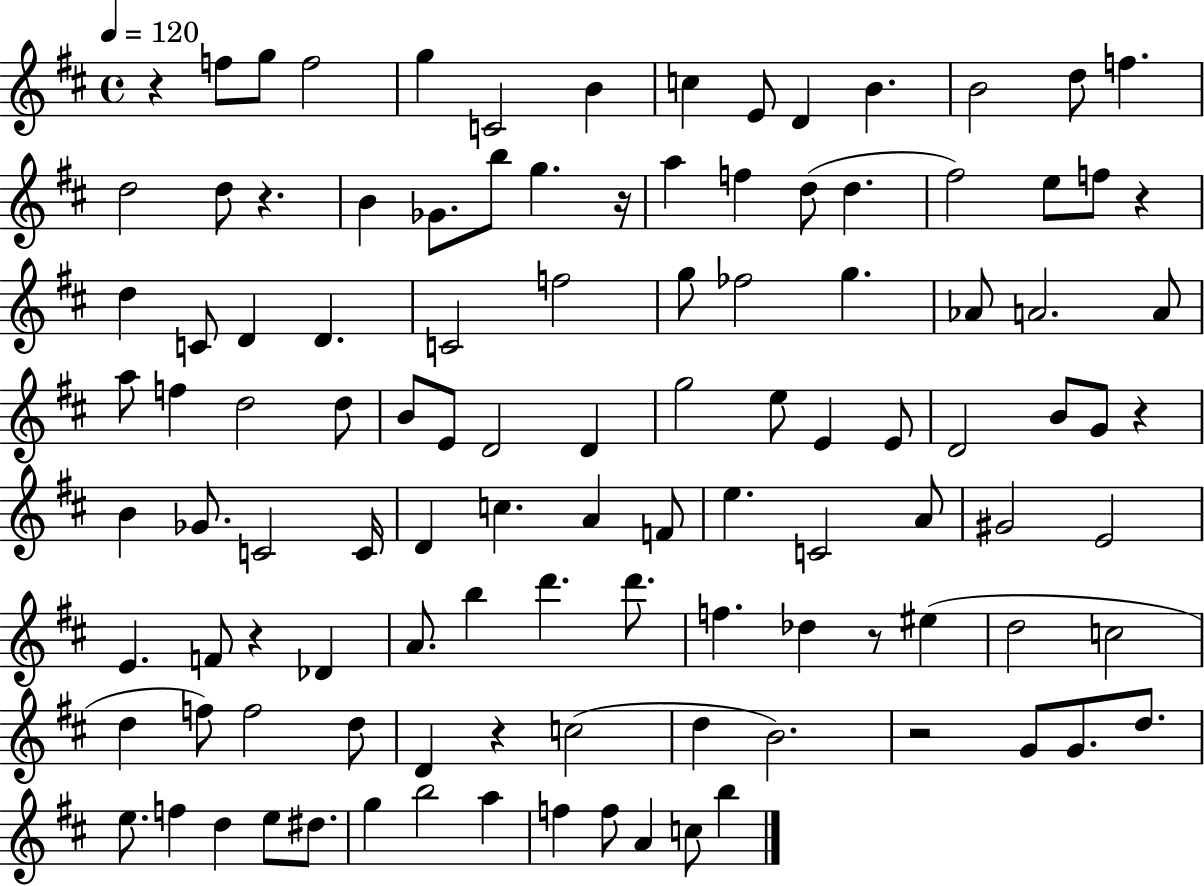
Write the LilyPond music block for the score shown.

{
  \clef treble
  \time 4/4
  \defaultTimeSignature
  \key d \major
  \tempo 4 = 120
  r4 f''8 g''8 f''2 | g''4 c'2 b'4 | c''4 e'8 d'4 b'4. | b'2 d''8 f''4. | \break d''2 d''8 r4. | b'4 ges'8. b''8 g''4. r16 | a''4 f''4 d''8( d''4. | fis''2) e''8 f''8 r4 | \break d''4 c'8 d'4 d'4. | c'2 f''2 | g''8 fes''2 g''4. | aes'8 a'2. a'8 | \break a''8 f''4 d''2 d''8 | b'8 e'8 d'2 d'4 | g''2 e''8 e'4 e'8 | d'2 b'8 g'8 r4 | \break b'4 ges'8. c'2 c'16 | d'4 c''4. a'4 f'8 | e''4. c'2 a'8 | gis'2 e'2 | \break e'4. f'8 r4 des'4 | a'8. b''4 d'''4. d'''8. | f''4. des''4 r8 eis''4( | d''2 c''2 | \break d''4 f''8) f''2 d''8 | d'4 r4 c''2( | d''4 b'2.) | r2 g'8 g'8. d''8. | \break e''8. f''4 d''4 e''8 dis''8. | g''4 b''2 a''4 | f''4 f''8 a'4 c''8 b''4 | \bar "|."
}